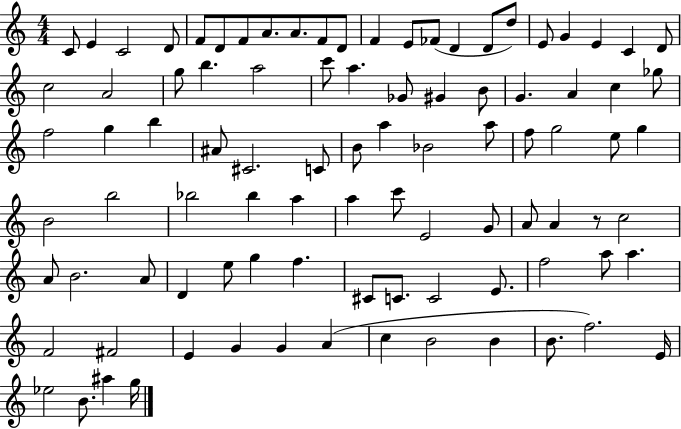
X:1
T:
M:4/4
L:1/8
K:C
C E2 C4 D | F D F A3/2 A3/2 F D | F2 E (_F D2 D d) | E G2 E2 C2 D |
c4 A4 | g b3 a4 | c' a3 _G ^G2 B | G3 A2 c2 _g |
f4 g2 b2 | ^A ^C6 =C | B a2 _B4 a | f g4 e g2 |
B4 b4 | _b4 _b2 a2 | a2 c' E4 G | A A2 z c4 |
A B6 A | D2 e g2 f3 | ^C =C3/2 =C4 E3/2 | f4 a a3 |
F4 ^F4 | E2 G2 G2 (A2 | c2 B4 B2 | B3/2 f6) E/2 |
_e4 B3/2 ^a2 g/2 |]